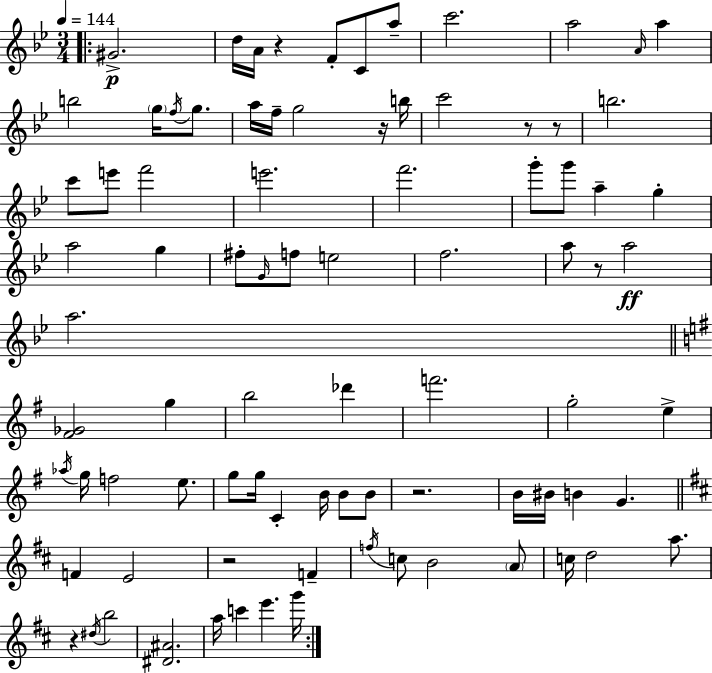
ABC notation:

X:1
T:
M:3/4
L:1/8
Q:1/4=144
K:Gm
|: !p!!accent!^G6 | d/2 A/2 z2 .F C !tenuto!a | c'6 | a4 {A/2} a2 |
=b4 g/2 {/f/2} g3/2 | a/2 !tenuto!f/2 g4 z/2 =b/2 | c'4 z z | =b6 |
c' =e' f'4 | =e'6 | f'6 | .g' g' !tenuto!a2 .g2 |
a4 g2 | .^f {G/2} =f =e4 | f6 | a z !ff!a4 |
a6 ||
K:Em
[F_G]4 =g2 | b4 _d'2 | =f'6 | .g4 !accent!e2 |
{/_a/2} g/2 =f4 e3/2 | g g/2 .C2 B/2 B B | z6 | B/2 ^B/2 =B2 G3 ||
K:D
=F2 E4 | z4 !tenuto!=F2 | {/=f/2} =c B4 A | =c/2 d4 a3/2 |
z2 {/^d/2} b4 | [^D^A]6 | a/2 =c'2 e'3 g'/2 :|